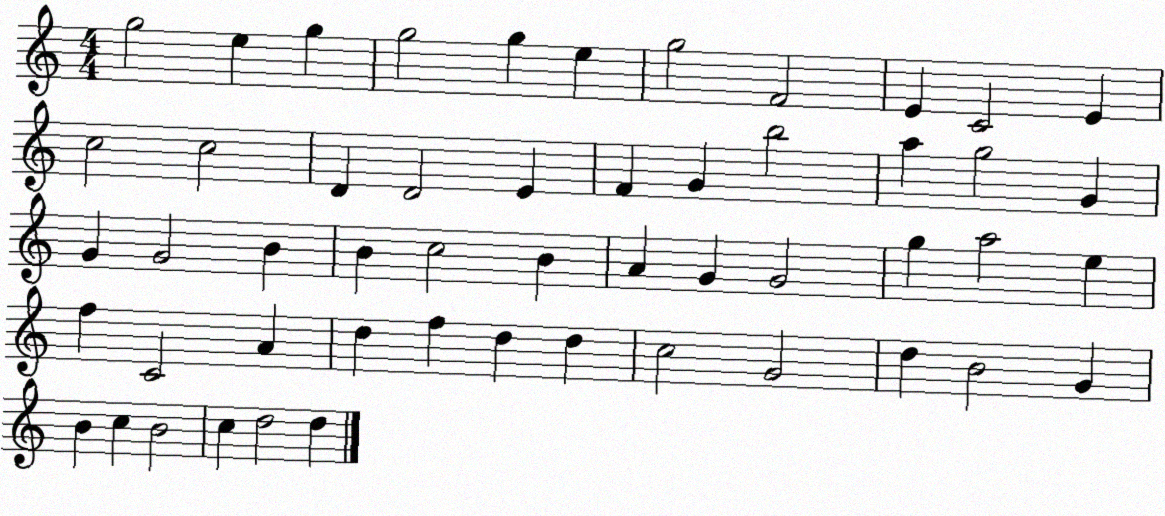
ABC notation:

X:1
T:
M:4/4
L:1/8
K:C
g4 e2 g2 | g4 g2 e2 | g4 F4 | E2 C4 E2 |
c4 c4 | D2 D4 E2 | F2 G2 b4 | a2 g4 G2 |
G2 G4 B2 | B2 c4 B2 | A2 G2 G4 | g2 a4 e2 |
f2 C4 A2 | d2 f2 d2 d2 | c4 G4 | d2 B4 G2 |
B2 c2 B4 | c2 d4 d2 |]